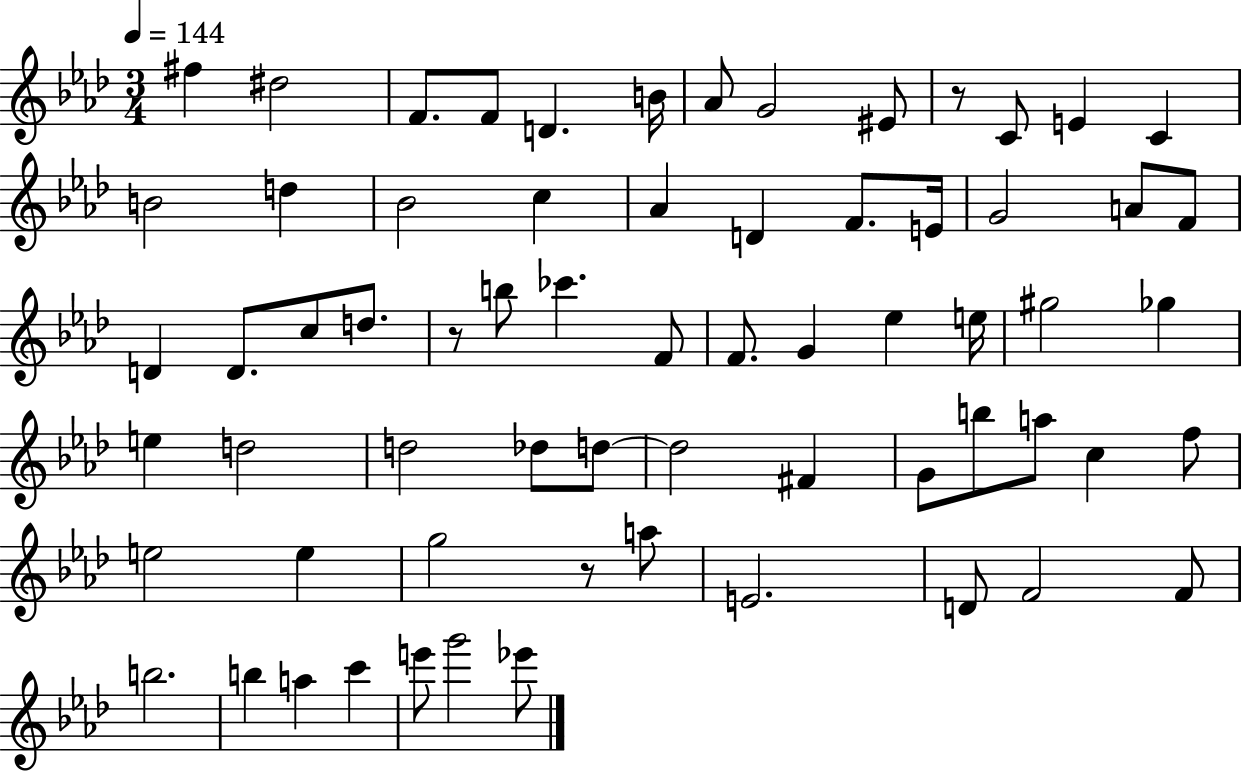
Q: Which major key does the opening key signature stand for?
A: Ab major